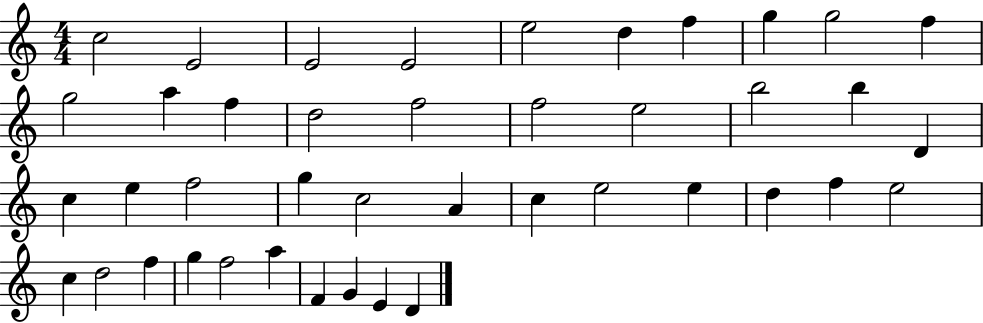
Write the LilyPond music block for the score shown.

{
  \clef treble
  \numericTimeSignature
  \time 4/4
  \key c \major
  c''2 e'2 | e'2 e'2 | e''2 d''4 f''4 | g''4 g''2 f''4 | \break g''2 a''4 f''4 | d''2 f''2 | f''2 e''2 | b''2 b''4 d'4 | \break c''4 e''4 f''2 | g''4 c''2 a'4 | c''4 e''2 e''4 | d''4 f''4 e''2 | \break c''4 d''2 f''4 | g''4 f''2 a''4 | f'4 g'4 e'4 d'4 | \bar "|."
}